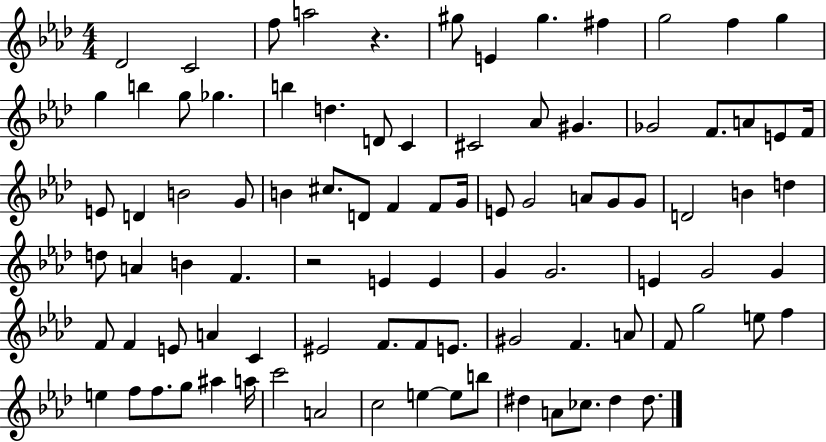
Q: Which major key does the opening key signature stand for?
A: Ab major